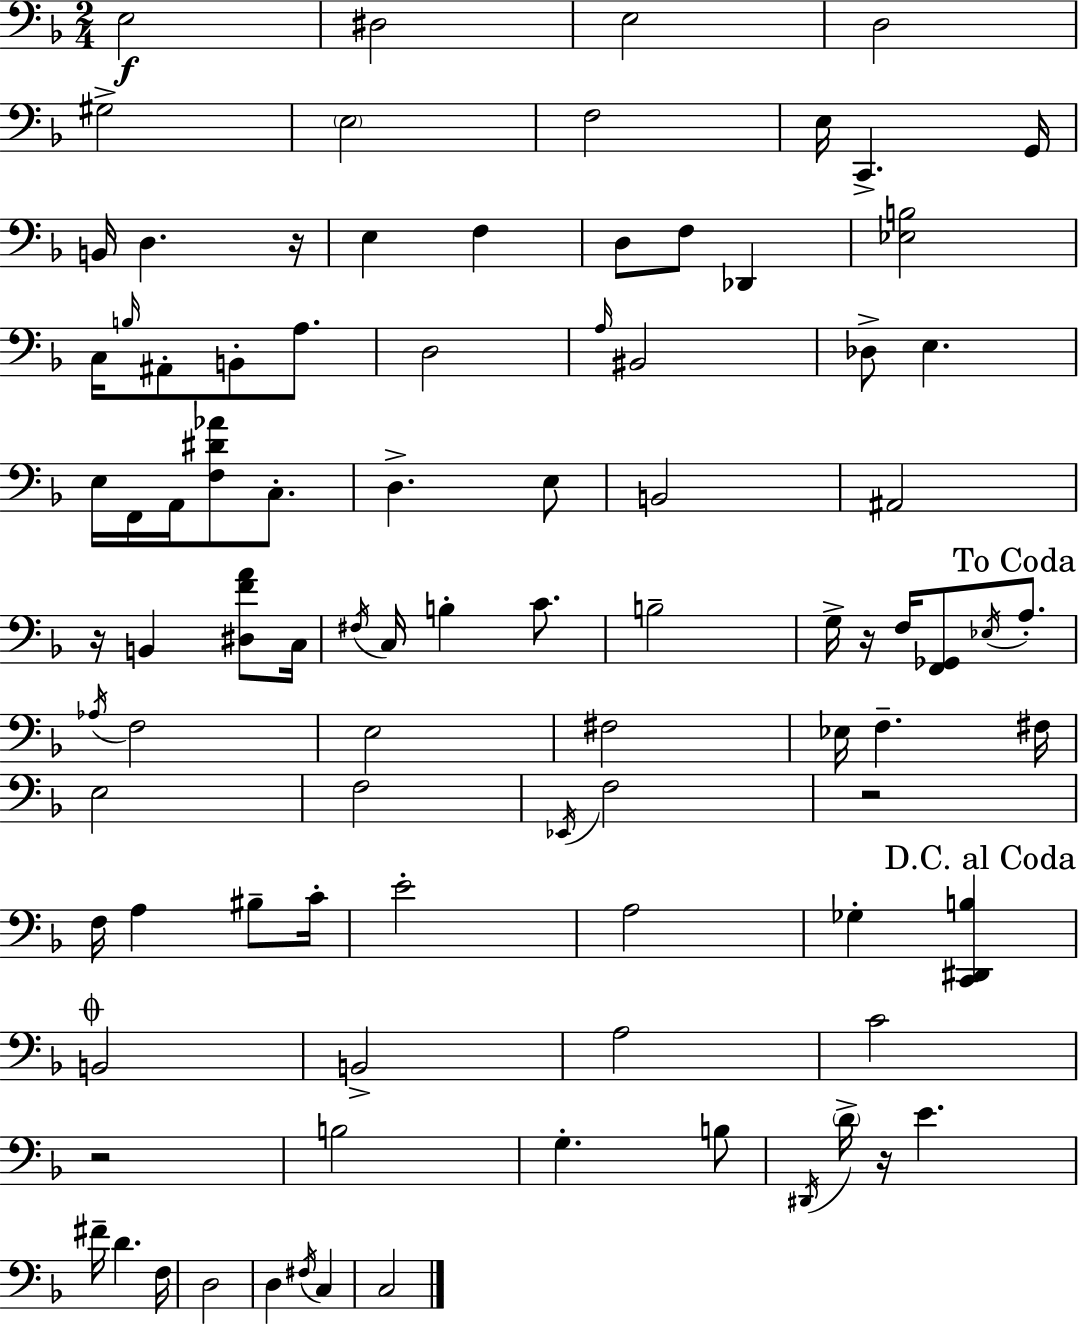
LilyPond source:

{
  \clef bass
  \numericTimeSignature
  \time 2/4
  \key f \major
  e2\f | dis2 | e2 | d2 | \break gis2-> | \parenthesize e2 | f2 | e16 c,4.-> g,16 | \break b,16 d4. r16 | e4 f4 | d8 f8 des,4 | <ees b>2 | \break c16 \grace { b16 } ais,8-. b,8-. a8. | d2 | \grace { a16 } bis,2 | des8-> e4. | \break e16 f,16 a,16 <f dis' aes'>8 c8.-. | d4.-> e8 | b,2 | ais,2 | \break r16 b,4 <dis f' a'>8 c16 | \acciaccatura { fis16 } c16 b4-. c'8. | b2-- | g16-> r16 f16 <f, ges,>8 \acciaccatura { ees16 } a8.-. | \break \once \override Score.RehearsalMark.break-visibility = #begin-of-line-invisible \once \override Score.RehearsalMark.self-alignment-X = #RIGHT \mark "To Coda" \acciaccatura { aes16 } f2 | e2 | fis2 | ees16 f4.-- fis16 | \break e2 | f2 | \acciaccatura { ees,16 } f2 | r2 | \break f16 a4 bis8-- c'16-. | e'2-. | a2 | ges4-. <c, dis, b>4 | \break \once \override Score.RehearsalMark.break-visibility = #begin-of-line-invisible \once \override Score.RehearsalMark.self-alignment-X = #RIGHT \mark "D.C. al Coda" <>^\markup { \musicglyph "scripts.coda" } b,2 | b,2-> | a2 | c'2 | \break r2 | b2 | g4.-. b8 | \acciaccatura { dis,16 } \parenthesize d'16-> r16 e'4. | \break fis'16-- d'4. f16 | d2 | d4 \acciaccatura { fis16 } c4 | c2 | \break \bar "|."
}